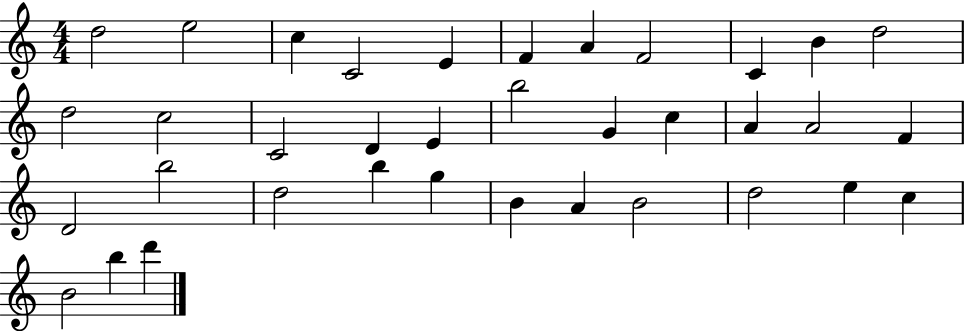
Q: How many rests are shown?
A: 0